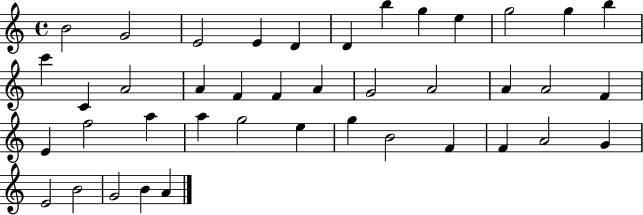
{
  \clef treble
  \time 4/4
  \defaultTimeSignature
  \key c \major
  b'2 g'2 | e'2 e'4 d'4 | d'4 b''4 g''4 e''4 | g''2 g''4 b''4 | \break c'''4 c'4 a'2 | a'4 f'4 f'4 a'4 | g'2 a'2 | a'4 a'2 f'4 | \break e'4 f''2 a''4 | a''4 g''2 e''4 | g''4 b'2 f'4 | f'4 a'2 g'4 | \break e'2 b'2 | g'2 b'4 a'4 | \bar "|."
}